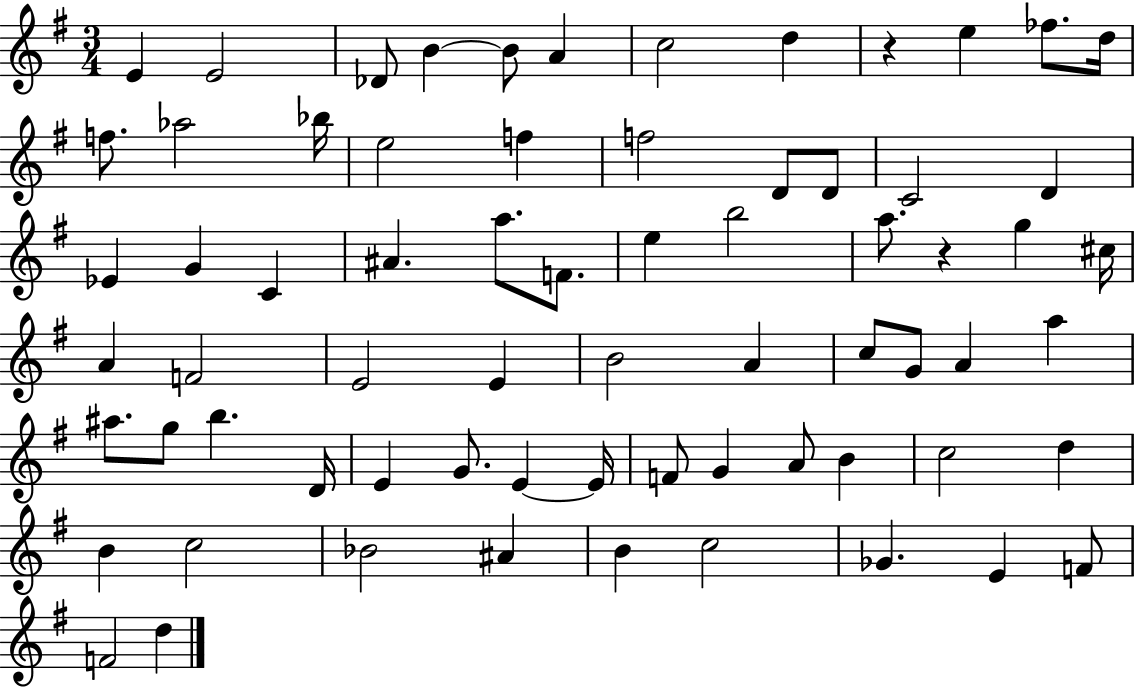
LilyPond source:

{
  \clef treble
  \numericTimeSignature
  \time 3/4
  \key g \major
  e'4 e'2 | des'8 b'4~ b'8 a'4 | c''2 d''4 | r4 e''4 fes''8. d''16 | \break f''8. aes''2 bes''16 | e''2 f''4 | f''2 d'8 d'8 | c'2 d'4 | \break ees'4 g'4 c'4 | ais'4. a''8. f'8. | e''4 b''2 | a''8. r4 g''4 cis''16 | \break a'4 f'2 | e'2 e'4 | b'2 a'4 | c''8 g'8 a'4 a''4 | \break ais''8. g''8 b''4. d'16 | e'4 g'8. e'4~ e'16 | f'8 g'4 a'8 b'4 | c''2 d''4 | \break b'4 c''2 | bes'2 ais'4 | b'4 c''2 | ges'4. e'4 f'8 | \break f'2 d''4 | \bar "|."
}